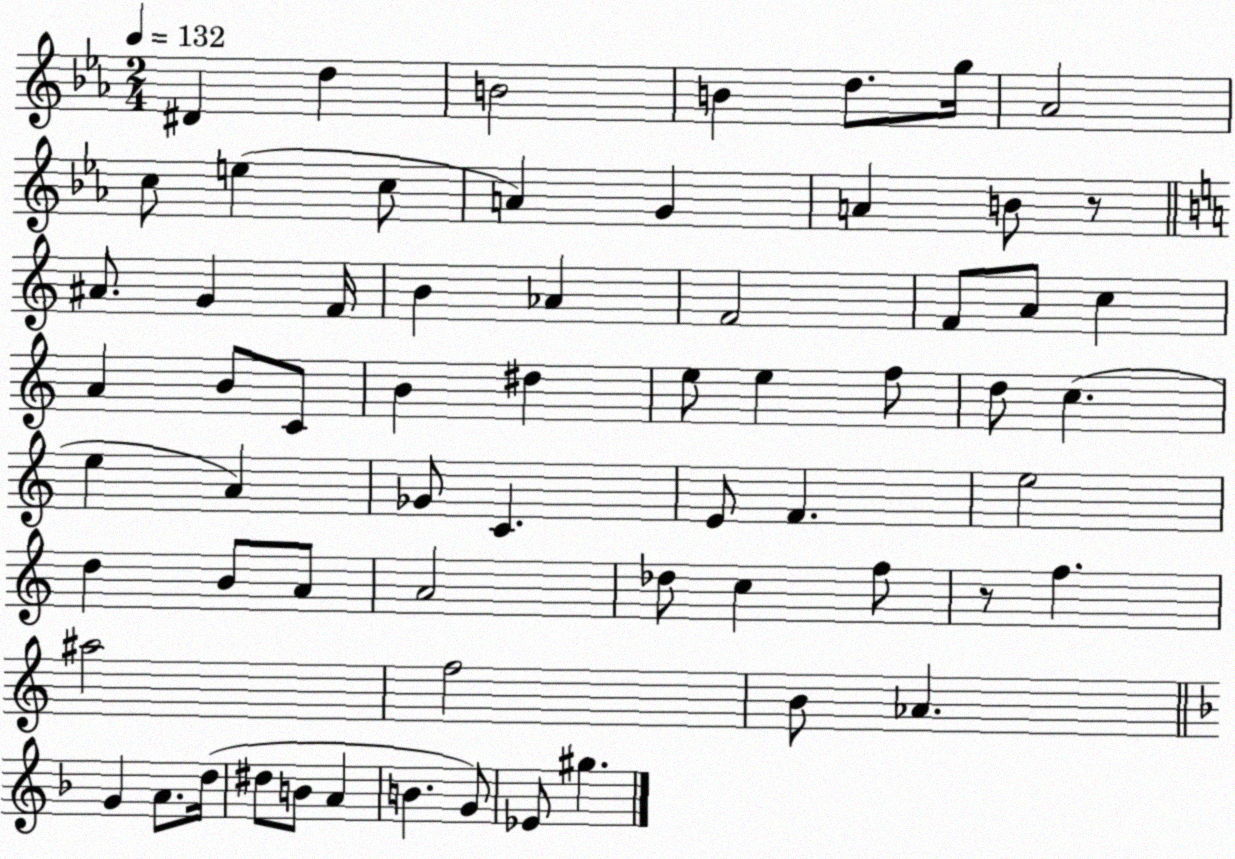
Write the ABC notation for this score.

X:1
T:
M:2/4
L:1/8
Q:1/4=132
K:Eb
^D2 =d2 | =B4 | =B2 d3/2 g/2 | A4 |
c (=e2 c | =A2) G2 | =A2 =B z ||
K:Am
^A3/2 G2 F/2 | B2 _A2 | F4 | F A c2 |
A2 B C | B2 ^d2 | e e2 f | d (c3 |
e2 A2) | _G C3 | E F3 | e4 |
d2 B A | A4 | _d c2 f | z f3 |
^a4 | f4 | B _A3 ||
K:Dm
G2 A3/2 (d/2 | ^d =B A2 | =B3 G) | _E ^g3 |]